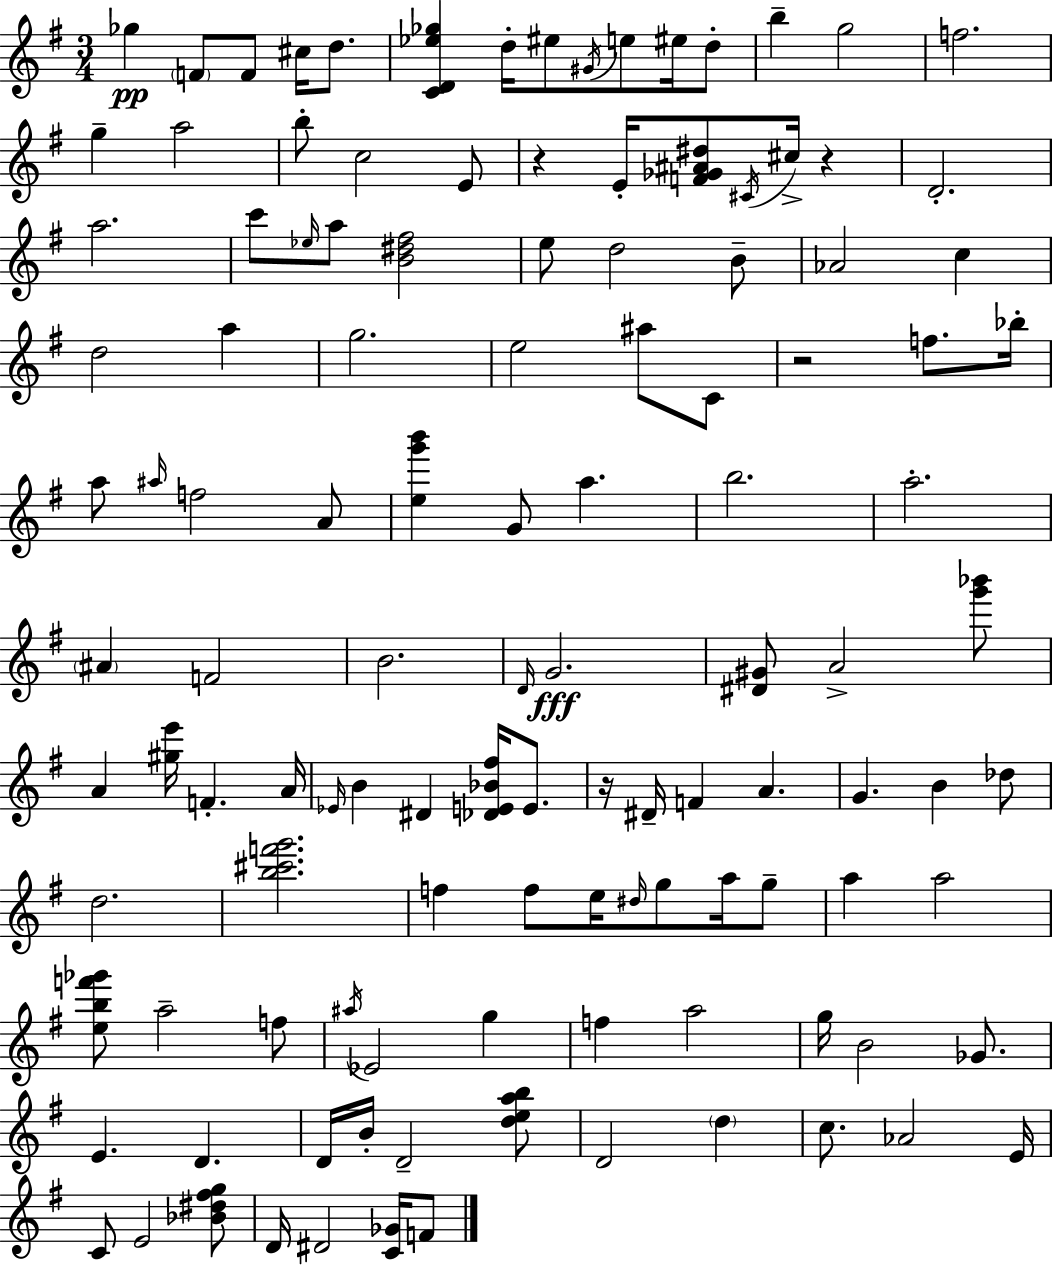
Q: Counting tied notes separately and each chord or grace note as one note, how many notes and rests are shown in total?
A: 119